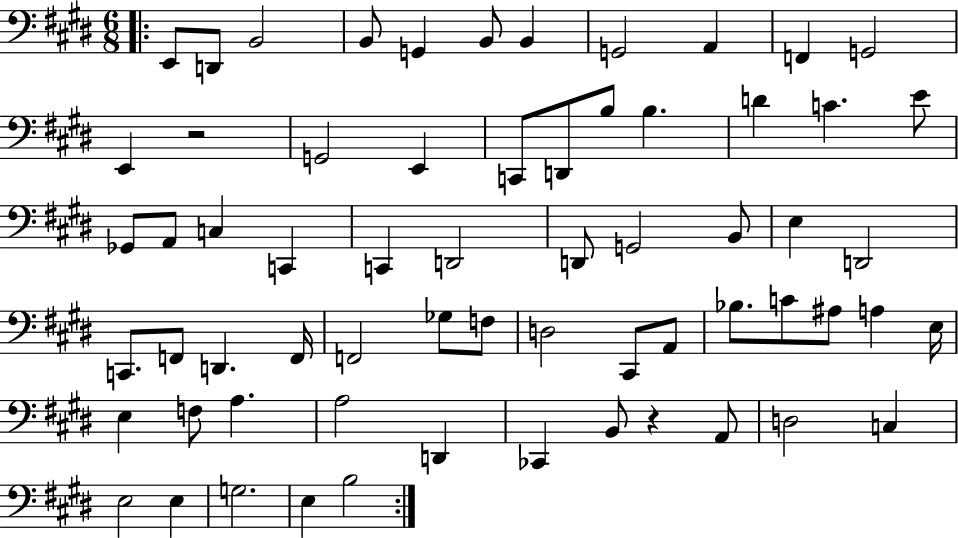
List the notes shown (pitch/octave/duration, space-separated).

E2/e D2/e B2/h B2/e G2/q B2/e B2/q G2/h A2/q F2/q G2/h E2/q R/h G2/h E2/q C2/e D2/e B3/e B3/q. D4/q C4/q. E4/e Gb2/e A2/e C3/q C2/q C2/q D2/h D2/e G2/h B2/e E3/q D2/h C2/e. F2/e D2/q. F2/s F2/h Gb3/e F3/e D3/h C#2/e A2/e Bb3/e. C4/e A#3/e A3/q E3/s E3/q F3/e A3/q. A3/h D2/q Cb2/q B2/e R/q A2/e D3/h C3/q E3/h E3/q G3/h. E3/q B3/h